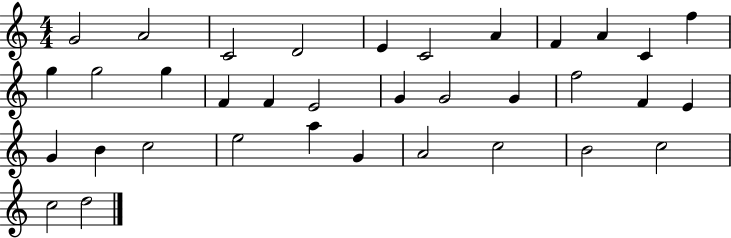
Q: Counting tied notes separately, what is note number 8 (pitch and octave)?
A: F4